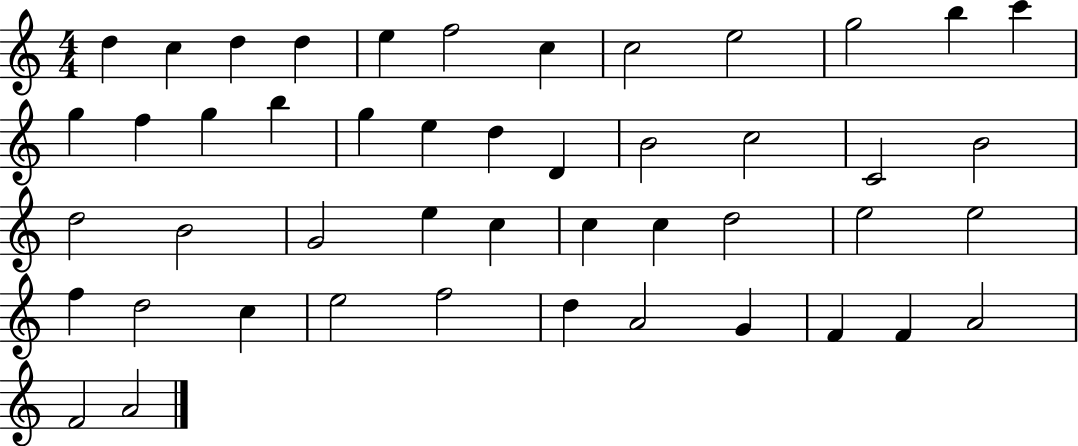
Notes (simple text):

D5/q C5/q D5/q D5/q E5/q F5/h C5/q C5/h E5/h G5/h B5/q C6/q G5/q F5/q G5/q B5/q G5/q E5/q D5/q D4/q B4/h C5/h C4/h B4/h D5/h B4/h G4/h E5/q C5/q C5/q C5/q D5/h E5/h E5/h F5/q D5/h C5/q E5/h F5/h D5/q A4/h G4/q F4/q F4/q A4/h F4/h A4/h